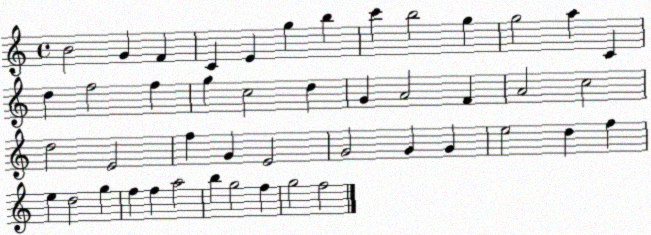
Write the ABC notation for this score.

X:1
T:
M:C
L:1/8
K:C
B4 G2 F2 | C2 E2 g2 b2 | c'2 b4 g2 | g4 a2 C2 |
d2 f4 f2 | g2 c4 d2 | G2 A4 F2 | A4 c4 |
d4 E4 | f2 G2 E4 | G4 G2 G2 | e4 d2 f2 |
e2 d4 g2 | f2 f2 a4 | b2 g4 f2 | g4 f4 |]